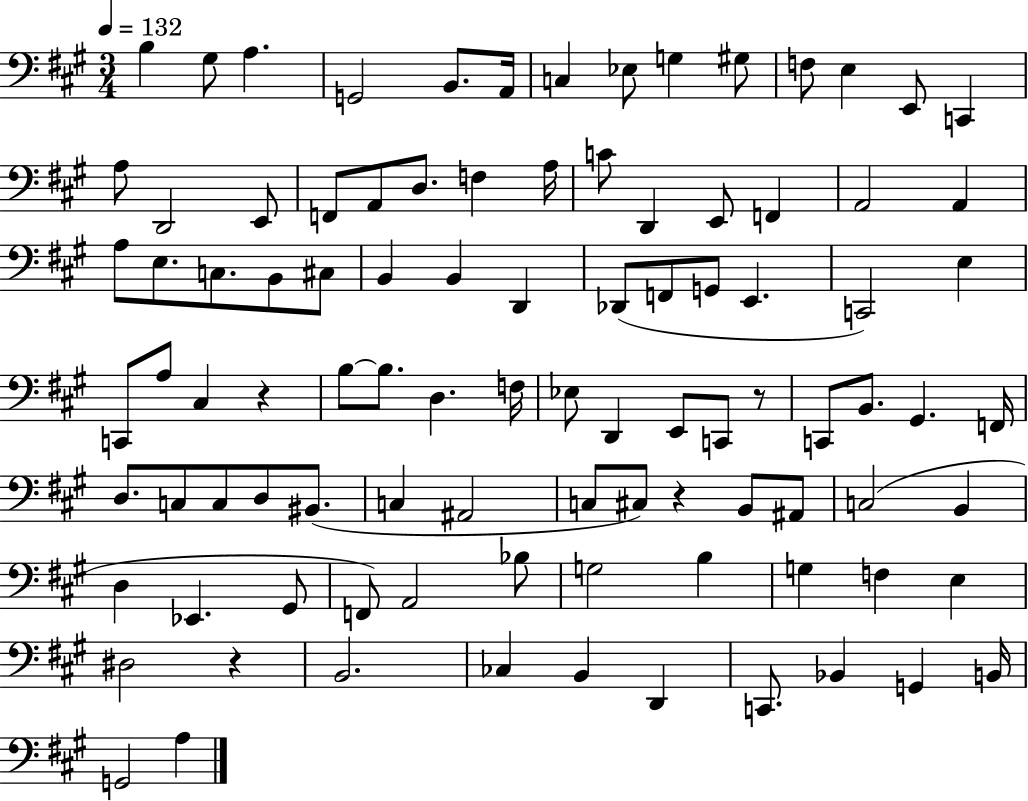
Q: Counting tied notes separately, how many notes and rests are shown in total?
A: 96